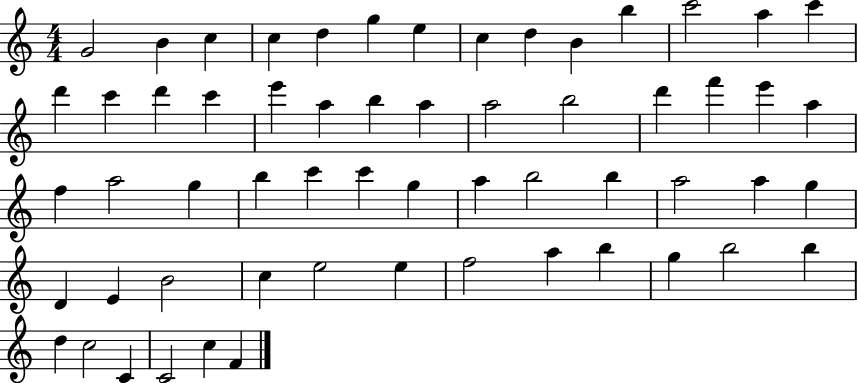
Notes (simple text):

G4/h B4/q C5/q C5/q D5/q G5/q E5/q C5/q D5/q B4/q B5/q C6/h A5/q C6/q D6/q C6/q D6/q C6/q E6/q A5/q B5/q A5/q A5/h B5/h D6/q F6/q E6/q A5/q F5/q A5/h G5/q B5/q C6/q C6/q G5/q A5/q B5/h B5/q A5/h A5/q G5/q D4/q E4/q B4/h C5/q E5/h E5/q F5/h A5/q B5/q G5/q B5/h B5/q D5/q C5/h C4/q C4/h C5/q F4/q